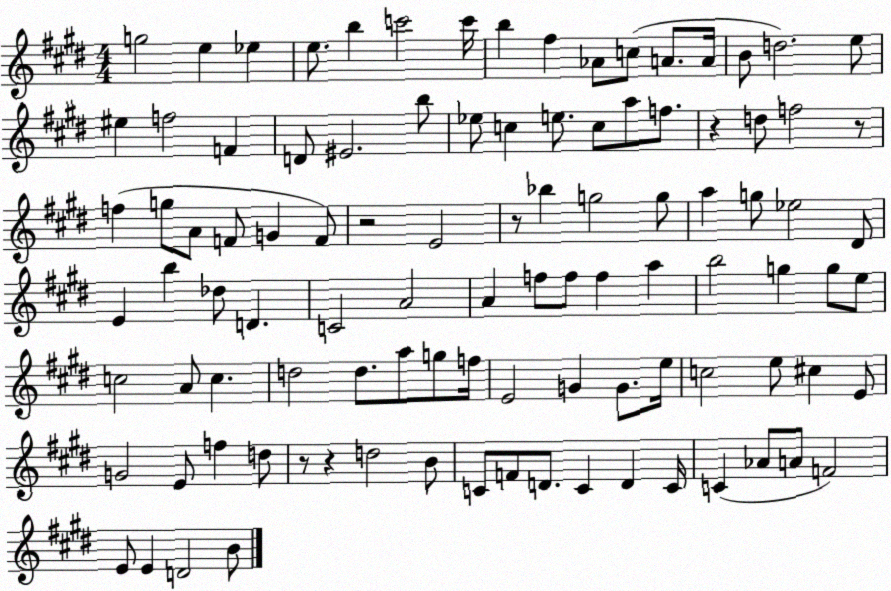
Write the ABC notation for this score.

X:1
T:
M:4/4
L:1/8
K:E
=g4 e2 _e2 | e3/2 b2 =c'4 =c'/2 | b2 f2 _A (=c =A3/2 =A/2 | B =d6) e |
^e2 =f4 =F2 | =D ^E6 b | _e =c2 =e3/2 =c a =f3/2 | z2 =d =f4 z |
(=f2 =g A =F =G2 =F) | z4 E4 | z _b2 =g4 =g | a2 =g _e4 D |
E2 b2 _d =D3 | =C4 A4 | A2 =f =f =f2 a2 | b4 =g2 =g e |
=c4 A =c3 | =d4 =d3/2 a =g =f/2 | E4 =G2 =G3/2 e/2 | =c4 e ^c2 E |
=G4 E =f2 =d | z z2 =d4 B | =C =F =D3/2 =C2 =D2 =C/2 | (=C2 _A =A =F4) |
E E2 =D4 B |]